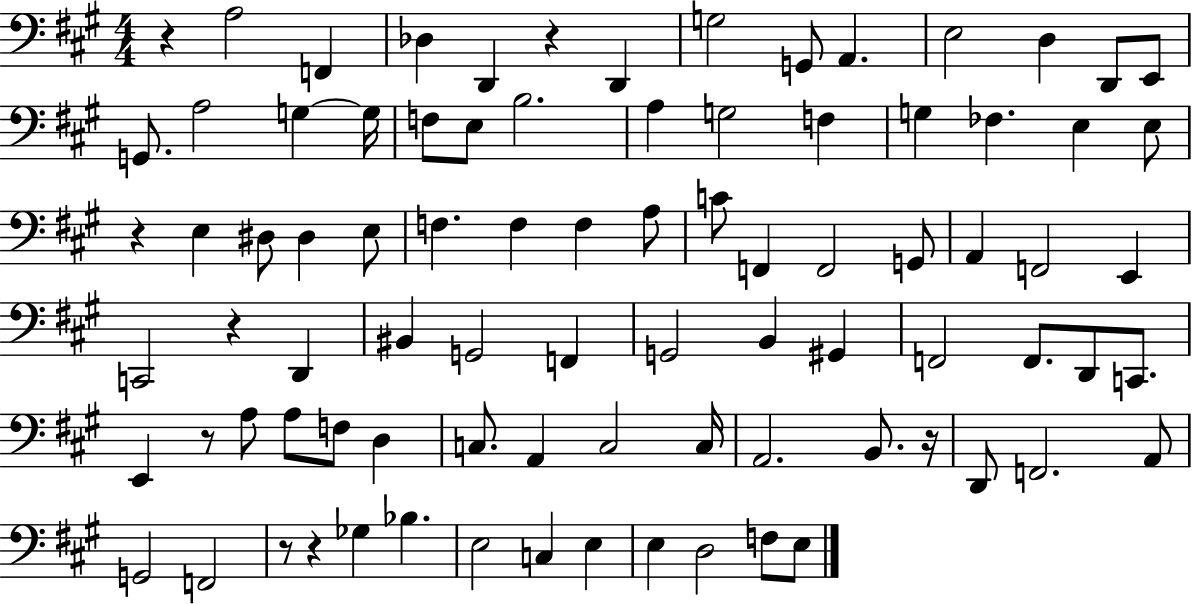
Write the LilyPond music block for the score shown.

{
  \clef bass
  \numericTimeSignature
  \time 4/4
  \key a \major
  r4 a2 f,4 | des4 d,4 r4 d,4 | g2 g,8 a,4. | e2 d4 d,8 e,8 | \break g,8. a2 g4~ g16 | f8 e8 b2. | a4 g2 f4 | g4 fes4. e4 e8 | \break r4 e4 dis8 dis4 e8 | f4. f4 f4 a8 | c'8 f,4 f,2 g,8 | a,4 f,2 e,4 | \break c,2 r4 d,4 | bis,4 g,2 f,4 | g,2 b,4 gis,4 | f,2 f,8. d,8 c,8. | \break e,4 r8 a8 a8 f8 d4 | c8. a,4 c2 c16 | a,2. b,8. r16 | d,8 f,2. a,8 | \break g,2 f,2 | r8 r4 ges4 bes4. | e2 c4 e4 | e4 d2 f8 e8 | \break \bar "|."
}